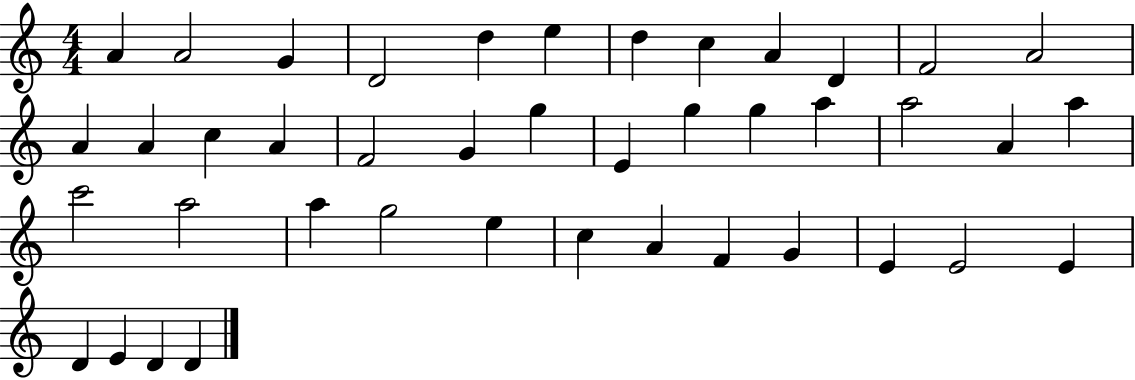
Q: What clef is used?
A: treble